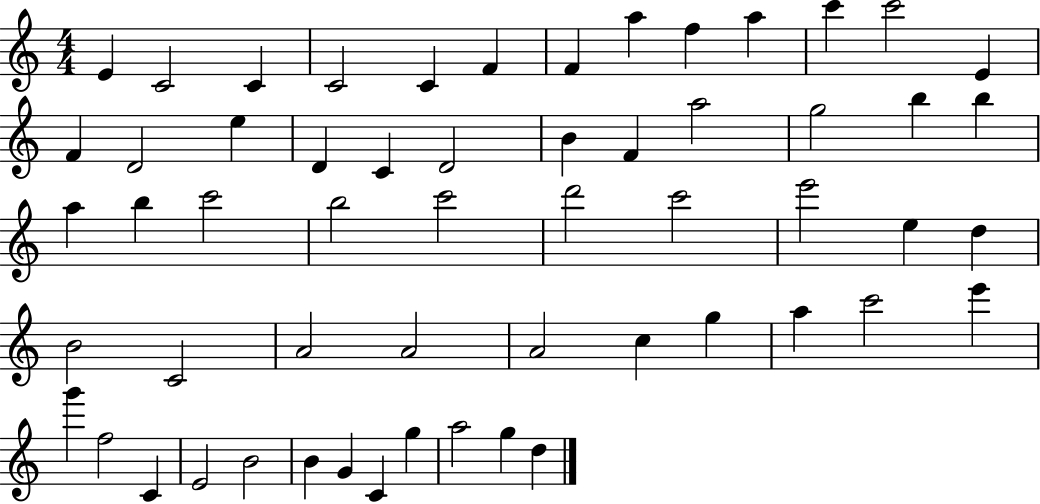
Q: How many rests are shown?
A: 0